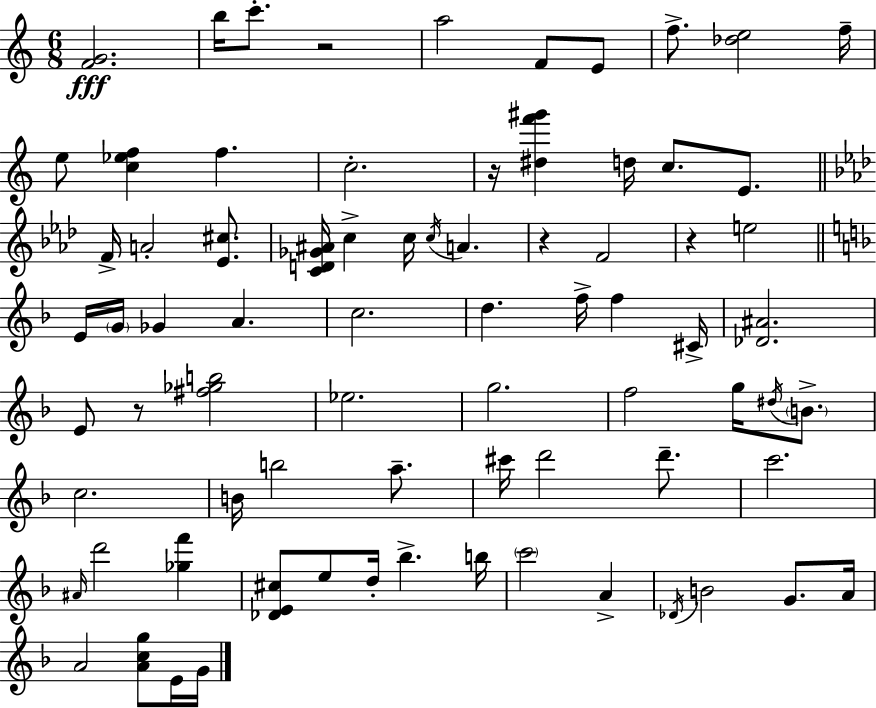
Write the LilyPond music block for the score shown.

{
  \clef treble
  \numericTimeSignature
  \time 6/8
  \key a \minor
  <f' g'>2.\fff | b''16 c'''8.-. r2 | a''2 f'8 e'8 | f''8.-> <des'' e''>2 f''16-- | \break e''8 <c'' ees'' f''>4 f''4. | c''2.-. | r16 <dis'' f''' gis'''>4 d''16 c''8. e'8. | \bar "||" \break \key aes \major f'16-> a'2-. <ees' cis''>8. | <c' d' ges' ais'>16 c''4-> c''16 \acciaccatura { c''16 } a'4. | r4 f'2 | r4 e''2 | \break \bar "||" \break \key f \major e'16 \parenthesize g'16 ges'4 a'4. | c''2. | d''4. f''16-> f''4 cis'16-> | <des' ais'>2. | \break e'8 r8 <fis'' ges'' b''>2 | ees''2. | g''2. | f''2 g''16 \acciaccatura { dis''16 } \parenthesize b'8.-> | \break c''2. | b'16 b''2 a''8.-- | cis'''16 d'''2 d'''8.-- | c'''2. | \break \grace { ais'16 } d'''2 <ges'' f'''>4 | <des' e' cis''>8 e''8 d''16-. bes''4.-> b''16 | \parenthesize c'''2 a'4-> | \acciaccatura { des'16 } b'2 g'8. a'16 | \break a'2 <a' c'' g''>8 e'16 g'16 | \bar "|."
}